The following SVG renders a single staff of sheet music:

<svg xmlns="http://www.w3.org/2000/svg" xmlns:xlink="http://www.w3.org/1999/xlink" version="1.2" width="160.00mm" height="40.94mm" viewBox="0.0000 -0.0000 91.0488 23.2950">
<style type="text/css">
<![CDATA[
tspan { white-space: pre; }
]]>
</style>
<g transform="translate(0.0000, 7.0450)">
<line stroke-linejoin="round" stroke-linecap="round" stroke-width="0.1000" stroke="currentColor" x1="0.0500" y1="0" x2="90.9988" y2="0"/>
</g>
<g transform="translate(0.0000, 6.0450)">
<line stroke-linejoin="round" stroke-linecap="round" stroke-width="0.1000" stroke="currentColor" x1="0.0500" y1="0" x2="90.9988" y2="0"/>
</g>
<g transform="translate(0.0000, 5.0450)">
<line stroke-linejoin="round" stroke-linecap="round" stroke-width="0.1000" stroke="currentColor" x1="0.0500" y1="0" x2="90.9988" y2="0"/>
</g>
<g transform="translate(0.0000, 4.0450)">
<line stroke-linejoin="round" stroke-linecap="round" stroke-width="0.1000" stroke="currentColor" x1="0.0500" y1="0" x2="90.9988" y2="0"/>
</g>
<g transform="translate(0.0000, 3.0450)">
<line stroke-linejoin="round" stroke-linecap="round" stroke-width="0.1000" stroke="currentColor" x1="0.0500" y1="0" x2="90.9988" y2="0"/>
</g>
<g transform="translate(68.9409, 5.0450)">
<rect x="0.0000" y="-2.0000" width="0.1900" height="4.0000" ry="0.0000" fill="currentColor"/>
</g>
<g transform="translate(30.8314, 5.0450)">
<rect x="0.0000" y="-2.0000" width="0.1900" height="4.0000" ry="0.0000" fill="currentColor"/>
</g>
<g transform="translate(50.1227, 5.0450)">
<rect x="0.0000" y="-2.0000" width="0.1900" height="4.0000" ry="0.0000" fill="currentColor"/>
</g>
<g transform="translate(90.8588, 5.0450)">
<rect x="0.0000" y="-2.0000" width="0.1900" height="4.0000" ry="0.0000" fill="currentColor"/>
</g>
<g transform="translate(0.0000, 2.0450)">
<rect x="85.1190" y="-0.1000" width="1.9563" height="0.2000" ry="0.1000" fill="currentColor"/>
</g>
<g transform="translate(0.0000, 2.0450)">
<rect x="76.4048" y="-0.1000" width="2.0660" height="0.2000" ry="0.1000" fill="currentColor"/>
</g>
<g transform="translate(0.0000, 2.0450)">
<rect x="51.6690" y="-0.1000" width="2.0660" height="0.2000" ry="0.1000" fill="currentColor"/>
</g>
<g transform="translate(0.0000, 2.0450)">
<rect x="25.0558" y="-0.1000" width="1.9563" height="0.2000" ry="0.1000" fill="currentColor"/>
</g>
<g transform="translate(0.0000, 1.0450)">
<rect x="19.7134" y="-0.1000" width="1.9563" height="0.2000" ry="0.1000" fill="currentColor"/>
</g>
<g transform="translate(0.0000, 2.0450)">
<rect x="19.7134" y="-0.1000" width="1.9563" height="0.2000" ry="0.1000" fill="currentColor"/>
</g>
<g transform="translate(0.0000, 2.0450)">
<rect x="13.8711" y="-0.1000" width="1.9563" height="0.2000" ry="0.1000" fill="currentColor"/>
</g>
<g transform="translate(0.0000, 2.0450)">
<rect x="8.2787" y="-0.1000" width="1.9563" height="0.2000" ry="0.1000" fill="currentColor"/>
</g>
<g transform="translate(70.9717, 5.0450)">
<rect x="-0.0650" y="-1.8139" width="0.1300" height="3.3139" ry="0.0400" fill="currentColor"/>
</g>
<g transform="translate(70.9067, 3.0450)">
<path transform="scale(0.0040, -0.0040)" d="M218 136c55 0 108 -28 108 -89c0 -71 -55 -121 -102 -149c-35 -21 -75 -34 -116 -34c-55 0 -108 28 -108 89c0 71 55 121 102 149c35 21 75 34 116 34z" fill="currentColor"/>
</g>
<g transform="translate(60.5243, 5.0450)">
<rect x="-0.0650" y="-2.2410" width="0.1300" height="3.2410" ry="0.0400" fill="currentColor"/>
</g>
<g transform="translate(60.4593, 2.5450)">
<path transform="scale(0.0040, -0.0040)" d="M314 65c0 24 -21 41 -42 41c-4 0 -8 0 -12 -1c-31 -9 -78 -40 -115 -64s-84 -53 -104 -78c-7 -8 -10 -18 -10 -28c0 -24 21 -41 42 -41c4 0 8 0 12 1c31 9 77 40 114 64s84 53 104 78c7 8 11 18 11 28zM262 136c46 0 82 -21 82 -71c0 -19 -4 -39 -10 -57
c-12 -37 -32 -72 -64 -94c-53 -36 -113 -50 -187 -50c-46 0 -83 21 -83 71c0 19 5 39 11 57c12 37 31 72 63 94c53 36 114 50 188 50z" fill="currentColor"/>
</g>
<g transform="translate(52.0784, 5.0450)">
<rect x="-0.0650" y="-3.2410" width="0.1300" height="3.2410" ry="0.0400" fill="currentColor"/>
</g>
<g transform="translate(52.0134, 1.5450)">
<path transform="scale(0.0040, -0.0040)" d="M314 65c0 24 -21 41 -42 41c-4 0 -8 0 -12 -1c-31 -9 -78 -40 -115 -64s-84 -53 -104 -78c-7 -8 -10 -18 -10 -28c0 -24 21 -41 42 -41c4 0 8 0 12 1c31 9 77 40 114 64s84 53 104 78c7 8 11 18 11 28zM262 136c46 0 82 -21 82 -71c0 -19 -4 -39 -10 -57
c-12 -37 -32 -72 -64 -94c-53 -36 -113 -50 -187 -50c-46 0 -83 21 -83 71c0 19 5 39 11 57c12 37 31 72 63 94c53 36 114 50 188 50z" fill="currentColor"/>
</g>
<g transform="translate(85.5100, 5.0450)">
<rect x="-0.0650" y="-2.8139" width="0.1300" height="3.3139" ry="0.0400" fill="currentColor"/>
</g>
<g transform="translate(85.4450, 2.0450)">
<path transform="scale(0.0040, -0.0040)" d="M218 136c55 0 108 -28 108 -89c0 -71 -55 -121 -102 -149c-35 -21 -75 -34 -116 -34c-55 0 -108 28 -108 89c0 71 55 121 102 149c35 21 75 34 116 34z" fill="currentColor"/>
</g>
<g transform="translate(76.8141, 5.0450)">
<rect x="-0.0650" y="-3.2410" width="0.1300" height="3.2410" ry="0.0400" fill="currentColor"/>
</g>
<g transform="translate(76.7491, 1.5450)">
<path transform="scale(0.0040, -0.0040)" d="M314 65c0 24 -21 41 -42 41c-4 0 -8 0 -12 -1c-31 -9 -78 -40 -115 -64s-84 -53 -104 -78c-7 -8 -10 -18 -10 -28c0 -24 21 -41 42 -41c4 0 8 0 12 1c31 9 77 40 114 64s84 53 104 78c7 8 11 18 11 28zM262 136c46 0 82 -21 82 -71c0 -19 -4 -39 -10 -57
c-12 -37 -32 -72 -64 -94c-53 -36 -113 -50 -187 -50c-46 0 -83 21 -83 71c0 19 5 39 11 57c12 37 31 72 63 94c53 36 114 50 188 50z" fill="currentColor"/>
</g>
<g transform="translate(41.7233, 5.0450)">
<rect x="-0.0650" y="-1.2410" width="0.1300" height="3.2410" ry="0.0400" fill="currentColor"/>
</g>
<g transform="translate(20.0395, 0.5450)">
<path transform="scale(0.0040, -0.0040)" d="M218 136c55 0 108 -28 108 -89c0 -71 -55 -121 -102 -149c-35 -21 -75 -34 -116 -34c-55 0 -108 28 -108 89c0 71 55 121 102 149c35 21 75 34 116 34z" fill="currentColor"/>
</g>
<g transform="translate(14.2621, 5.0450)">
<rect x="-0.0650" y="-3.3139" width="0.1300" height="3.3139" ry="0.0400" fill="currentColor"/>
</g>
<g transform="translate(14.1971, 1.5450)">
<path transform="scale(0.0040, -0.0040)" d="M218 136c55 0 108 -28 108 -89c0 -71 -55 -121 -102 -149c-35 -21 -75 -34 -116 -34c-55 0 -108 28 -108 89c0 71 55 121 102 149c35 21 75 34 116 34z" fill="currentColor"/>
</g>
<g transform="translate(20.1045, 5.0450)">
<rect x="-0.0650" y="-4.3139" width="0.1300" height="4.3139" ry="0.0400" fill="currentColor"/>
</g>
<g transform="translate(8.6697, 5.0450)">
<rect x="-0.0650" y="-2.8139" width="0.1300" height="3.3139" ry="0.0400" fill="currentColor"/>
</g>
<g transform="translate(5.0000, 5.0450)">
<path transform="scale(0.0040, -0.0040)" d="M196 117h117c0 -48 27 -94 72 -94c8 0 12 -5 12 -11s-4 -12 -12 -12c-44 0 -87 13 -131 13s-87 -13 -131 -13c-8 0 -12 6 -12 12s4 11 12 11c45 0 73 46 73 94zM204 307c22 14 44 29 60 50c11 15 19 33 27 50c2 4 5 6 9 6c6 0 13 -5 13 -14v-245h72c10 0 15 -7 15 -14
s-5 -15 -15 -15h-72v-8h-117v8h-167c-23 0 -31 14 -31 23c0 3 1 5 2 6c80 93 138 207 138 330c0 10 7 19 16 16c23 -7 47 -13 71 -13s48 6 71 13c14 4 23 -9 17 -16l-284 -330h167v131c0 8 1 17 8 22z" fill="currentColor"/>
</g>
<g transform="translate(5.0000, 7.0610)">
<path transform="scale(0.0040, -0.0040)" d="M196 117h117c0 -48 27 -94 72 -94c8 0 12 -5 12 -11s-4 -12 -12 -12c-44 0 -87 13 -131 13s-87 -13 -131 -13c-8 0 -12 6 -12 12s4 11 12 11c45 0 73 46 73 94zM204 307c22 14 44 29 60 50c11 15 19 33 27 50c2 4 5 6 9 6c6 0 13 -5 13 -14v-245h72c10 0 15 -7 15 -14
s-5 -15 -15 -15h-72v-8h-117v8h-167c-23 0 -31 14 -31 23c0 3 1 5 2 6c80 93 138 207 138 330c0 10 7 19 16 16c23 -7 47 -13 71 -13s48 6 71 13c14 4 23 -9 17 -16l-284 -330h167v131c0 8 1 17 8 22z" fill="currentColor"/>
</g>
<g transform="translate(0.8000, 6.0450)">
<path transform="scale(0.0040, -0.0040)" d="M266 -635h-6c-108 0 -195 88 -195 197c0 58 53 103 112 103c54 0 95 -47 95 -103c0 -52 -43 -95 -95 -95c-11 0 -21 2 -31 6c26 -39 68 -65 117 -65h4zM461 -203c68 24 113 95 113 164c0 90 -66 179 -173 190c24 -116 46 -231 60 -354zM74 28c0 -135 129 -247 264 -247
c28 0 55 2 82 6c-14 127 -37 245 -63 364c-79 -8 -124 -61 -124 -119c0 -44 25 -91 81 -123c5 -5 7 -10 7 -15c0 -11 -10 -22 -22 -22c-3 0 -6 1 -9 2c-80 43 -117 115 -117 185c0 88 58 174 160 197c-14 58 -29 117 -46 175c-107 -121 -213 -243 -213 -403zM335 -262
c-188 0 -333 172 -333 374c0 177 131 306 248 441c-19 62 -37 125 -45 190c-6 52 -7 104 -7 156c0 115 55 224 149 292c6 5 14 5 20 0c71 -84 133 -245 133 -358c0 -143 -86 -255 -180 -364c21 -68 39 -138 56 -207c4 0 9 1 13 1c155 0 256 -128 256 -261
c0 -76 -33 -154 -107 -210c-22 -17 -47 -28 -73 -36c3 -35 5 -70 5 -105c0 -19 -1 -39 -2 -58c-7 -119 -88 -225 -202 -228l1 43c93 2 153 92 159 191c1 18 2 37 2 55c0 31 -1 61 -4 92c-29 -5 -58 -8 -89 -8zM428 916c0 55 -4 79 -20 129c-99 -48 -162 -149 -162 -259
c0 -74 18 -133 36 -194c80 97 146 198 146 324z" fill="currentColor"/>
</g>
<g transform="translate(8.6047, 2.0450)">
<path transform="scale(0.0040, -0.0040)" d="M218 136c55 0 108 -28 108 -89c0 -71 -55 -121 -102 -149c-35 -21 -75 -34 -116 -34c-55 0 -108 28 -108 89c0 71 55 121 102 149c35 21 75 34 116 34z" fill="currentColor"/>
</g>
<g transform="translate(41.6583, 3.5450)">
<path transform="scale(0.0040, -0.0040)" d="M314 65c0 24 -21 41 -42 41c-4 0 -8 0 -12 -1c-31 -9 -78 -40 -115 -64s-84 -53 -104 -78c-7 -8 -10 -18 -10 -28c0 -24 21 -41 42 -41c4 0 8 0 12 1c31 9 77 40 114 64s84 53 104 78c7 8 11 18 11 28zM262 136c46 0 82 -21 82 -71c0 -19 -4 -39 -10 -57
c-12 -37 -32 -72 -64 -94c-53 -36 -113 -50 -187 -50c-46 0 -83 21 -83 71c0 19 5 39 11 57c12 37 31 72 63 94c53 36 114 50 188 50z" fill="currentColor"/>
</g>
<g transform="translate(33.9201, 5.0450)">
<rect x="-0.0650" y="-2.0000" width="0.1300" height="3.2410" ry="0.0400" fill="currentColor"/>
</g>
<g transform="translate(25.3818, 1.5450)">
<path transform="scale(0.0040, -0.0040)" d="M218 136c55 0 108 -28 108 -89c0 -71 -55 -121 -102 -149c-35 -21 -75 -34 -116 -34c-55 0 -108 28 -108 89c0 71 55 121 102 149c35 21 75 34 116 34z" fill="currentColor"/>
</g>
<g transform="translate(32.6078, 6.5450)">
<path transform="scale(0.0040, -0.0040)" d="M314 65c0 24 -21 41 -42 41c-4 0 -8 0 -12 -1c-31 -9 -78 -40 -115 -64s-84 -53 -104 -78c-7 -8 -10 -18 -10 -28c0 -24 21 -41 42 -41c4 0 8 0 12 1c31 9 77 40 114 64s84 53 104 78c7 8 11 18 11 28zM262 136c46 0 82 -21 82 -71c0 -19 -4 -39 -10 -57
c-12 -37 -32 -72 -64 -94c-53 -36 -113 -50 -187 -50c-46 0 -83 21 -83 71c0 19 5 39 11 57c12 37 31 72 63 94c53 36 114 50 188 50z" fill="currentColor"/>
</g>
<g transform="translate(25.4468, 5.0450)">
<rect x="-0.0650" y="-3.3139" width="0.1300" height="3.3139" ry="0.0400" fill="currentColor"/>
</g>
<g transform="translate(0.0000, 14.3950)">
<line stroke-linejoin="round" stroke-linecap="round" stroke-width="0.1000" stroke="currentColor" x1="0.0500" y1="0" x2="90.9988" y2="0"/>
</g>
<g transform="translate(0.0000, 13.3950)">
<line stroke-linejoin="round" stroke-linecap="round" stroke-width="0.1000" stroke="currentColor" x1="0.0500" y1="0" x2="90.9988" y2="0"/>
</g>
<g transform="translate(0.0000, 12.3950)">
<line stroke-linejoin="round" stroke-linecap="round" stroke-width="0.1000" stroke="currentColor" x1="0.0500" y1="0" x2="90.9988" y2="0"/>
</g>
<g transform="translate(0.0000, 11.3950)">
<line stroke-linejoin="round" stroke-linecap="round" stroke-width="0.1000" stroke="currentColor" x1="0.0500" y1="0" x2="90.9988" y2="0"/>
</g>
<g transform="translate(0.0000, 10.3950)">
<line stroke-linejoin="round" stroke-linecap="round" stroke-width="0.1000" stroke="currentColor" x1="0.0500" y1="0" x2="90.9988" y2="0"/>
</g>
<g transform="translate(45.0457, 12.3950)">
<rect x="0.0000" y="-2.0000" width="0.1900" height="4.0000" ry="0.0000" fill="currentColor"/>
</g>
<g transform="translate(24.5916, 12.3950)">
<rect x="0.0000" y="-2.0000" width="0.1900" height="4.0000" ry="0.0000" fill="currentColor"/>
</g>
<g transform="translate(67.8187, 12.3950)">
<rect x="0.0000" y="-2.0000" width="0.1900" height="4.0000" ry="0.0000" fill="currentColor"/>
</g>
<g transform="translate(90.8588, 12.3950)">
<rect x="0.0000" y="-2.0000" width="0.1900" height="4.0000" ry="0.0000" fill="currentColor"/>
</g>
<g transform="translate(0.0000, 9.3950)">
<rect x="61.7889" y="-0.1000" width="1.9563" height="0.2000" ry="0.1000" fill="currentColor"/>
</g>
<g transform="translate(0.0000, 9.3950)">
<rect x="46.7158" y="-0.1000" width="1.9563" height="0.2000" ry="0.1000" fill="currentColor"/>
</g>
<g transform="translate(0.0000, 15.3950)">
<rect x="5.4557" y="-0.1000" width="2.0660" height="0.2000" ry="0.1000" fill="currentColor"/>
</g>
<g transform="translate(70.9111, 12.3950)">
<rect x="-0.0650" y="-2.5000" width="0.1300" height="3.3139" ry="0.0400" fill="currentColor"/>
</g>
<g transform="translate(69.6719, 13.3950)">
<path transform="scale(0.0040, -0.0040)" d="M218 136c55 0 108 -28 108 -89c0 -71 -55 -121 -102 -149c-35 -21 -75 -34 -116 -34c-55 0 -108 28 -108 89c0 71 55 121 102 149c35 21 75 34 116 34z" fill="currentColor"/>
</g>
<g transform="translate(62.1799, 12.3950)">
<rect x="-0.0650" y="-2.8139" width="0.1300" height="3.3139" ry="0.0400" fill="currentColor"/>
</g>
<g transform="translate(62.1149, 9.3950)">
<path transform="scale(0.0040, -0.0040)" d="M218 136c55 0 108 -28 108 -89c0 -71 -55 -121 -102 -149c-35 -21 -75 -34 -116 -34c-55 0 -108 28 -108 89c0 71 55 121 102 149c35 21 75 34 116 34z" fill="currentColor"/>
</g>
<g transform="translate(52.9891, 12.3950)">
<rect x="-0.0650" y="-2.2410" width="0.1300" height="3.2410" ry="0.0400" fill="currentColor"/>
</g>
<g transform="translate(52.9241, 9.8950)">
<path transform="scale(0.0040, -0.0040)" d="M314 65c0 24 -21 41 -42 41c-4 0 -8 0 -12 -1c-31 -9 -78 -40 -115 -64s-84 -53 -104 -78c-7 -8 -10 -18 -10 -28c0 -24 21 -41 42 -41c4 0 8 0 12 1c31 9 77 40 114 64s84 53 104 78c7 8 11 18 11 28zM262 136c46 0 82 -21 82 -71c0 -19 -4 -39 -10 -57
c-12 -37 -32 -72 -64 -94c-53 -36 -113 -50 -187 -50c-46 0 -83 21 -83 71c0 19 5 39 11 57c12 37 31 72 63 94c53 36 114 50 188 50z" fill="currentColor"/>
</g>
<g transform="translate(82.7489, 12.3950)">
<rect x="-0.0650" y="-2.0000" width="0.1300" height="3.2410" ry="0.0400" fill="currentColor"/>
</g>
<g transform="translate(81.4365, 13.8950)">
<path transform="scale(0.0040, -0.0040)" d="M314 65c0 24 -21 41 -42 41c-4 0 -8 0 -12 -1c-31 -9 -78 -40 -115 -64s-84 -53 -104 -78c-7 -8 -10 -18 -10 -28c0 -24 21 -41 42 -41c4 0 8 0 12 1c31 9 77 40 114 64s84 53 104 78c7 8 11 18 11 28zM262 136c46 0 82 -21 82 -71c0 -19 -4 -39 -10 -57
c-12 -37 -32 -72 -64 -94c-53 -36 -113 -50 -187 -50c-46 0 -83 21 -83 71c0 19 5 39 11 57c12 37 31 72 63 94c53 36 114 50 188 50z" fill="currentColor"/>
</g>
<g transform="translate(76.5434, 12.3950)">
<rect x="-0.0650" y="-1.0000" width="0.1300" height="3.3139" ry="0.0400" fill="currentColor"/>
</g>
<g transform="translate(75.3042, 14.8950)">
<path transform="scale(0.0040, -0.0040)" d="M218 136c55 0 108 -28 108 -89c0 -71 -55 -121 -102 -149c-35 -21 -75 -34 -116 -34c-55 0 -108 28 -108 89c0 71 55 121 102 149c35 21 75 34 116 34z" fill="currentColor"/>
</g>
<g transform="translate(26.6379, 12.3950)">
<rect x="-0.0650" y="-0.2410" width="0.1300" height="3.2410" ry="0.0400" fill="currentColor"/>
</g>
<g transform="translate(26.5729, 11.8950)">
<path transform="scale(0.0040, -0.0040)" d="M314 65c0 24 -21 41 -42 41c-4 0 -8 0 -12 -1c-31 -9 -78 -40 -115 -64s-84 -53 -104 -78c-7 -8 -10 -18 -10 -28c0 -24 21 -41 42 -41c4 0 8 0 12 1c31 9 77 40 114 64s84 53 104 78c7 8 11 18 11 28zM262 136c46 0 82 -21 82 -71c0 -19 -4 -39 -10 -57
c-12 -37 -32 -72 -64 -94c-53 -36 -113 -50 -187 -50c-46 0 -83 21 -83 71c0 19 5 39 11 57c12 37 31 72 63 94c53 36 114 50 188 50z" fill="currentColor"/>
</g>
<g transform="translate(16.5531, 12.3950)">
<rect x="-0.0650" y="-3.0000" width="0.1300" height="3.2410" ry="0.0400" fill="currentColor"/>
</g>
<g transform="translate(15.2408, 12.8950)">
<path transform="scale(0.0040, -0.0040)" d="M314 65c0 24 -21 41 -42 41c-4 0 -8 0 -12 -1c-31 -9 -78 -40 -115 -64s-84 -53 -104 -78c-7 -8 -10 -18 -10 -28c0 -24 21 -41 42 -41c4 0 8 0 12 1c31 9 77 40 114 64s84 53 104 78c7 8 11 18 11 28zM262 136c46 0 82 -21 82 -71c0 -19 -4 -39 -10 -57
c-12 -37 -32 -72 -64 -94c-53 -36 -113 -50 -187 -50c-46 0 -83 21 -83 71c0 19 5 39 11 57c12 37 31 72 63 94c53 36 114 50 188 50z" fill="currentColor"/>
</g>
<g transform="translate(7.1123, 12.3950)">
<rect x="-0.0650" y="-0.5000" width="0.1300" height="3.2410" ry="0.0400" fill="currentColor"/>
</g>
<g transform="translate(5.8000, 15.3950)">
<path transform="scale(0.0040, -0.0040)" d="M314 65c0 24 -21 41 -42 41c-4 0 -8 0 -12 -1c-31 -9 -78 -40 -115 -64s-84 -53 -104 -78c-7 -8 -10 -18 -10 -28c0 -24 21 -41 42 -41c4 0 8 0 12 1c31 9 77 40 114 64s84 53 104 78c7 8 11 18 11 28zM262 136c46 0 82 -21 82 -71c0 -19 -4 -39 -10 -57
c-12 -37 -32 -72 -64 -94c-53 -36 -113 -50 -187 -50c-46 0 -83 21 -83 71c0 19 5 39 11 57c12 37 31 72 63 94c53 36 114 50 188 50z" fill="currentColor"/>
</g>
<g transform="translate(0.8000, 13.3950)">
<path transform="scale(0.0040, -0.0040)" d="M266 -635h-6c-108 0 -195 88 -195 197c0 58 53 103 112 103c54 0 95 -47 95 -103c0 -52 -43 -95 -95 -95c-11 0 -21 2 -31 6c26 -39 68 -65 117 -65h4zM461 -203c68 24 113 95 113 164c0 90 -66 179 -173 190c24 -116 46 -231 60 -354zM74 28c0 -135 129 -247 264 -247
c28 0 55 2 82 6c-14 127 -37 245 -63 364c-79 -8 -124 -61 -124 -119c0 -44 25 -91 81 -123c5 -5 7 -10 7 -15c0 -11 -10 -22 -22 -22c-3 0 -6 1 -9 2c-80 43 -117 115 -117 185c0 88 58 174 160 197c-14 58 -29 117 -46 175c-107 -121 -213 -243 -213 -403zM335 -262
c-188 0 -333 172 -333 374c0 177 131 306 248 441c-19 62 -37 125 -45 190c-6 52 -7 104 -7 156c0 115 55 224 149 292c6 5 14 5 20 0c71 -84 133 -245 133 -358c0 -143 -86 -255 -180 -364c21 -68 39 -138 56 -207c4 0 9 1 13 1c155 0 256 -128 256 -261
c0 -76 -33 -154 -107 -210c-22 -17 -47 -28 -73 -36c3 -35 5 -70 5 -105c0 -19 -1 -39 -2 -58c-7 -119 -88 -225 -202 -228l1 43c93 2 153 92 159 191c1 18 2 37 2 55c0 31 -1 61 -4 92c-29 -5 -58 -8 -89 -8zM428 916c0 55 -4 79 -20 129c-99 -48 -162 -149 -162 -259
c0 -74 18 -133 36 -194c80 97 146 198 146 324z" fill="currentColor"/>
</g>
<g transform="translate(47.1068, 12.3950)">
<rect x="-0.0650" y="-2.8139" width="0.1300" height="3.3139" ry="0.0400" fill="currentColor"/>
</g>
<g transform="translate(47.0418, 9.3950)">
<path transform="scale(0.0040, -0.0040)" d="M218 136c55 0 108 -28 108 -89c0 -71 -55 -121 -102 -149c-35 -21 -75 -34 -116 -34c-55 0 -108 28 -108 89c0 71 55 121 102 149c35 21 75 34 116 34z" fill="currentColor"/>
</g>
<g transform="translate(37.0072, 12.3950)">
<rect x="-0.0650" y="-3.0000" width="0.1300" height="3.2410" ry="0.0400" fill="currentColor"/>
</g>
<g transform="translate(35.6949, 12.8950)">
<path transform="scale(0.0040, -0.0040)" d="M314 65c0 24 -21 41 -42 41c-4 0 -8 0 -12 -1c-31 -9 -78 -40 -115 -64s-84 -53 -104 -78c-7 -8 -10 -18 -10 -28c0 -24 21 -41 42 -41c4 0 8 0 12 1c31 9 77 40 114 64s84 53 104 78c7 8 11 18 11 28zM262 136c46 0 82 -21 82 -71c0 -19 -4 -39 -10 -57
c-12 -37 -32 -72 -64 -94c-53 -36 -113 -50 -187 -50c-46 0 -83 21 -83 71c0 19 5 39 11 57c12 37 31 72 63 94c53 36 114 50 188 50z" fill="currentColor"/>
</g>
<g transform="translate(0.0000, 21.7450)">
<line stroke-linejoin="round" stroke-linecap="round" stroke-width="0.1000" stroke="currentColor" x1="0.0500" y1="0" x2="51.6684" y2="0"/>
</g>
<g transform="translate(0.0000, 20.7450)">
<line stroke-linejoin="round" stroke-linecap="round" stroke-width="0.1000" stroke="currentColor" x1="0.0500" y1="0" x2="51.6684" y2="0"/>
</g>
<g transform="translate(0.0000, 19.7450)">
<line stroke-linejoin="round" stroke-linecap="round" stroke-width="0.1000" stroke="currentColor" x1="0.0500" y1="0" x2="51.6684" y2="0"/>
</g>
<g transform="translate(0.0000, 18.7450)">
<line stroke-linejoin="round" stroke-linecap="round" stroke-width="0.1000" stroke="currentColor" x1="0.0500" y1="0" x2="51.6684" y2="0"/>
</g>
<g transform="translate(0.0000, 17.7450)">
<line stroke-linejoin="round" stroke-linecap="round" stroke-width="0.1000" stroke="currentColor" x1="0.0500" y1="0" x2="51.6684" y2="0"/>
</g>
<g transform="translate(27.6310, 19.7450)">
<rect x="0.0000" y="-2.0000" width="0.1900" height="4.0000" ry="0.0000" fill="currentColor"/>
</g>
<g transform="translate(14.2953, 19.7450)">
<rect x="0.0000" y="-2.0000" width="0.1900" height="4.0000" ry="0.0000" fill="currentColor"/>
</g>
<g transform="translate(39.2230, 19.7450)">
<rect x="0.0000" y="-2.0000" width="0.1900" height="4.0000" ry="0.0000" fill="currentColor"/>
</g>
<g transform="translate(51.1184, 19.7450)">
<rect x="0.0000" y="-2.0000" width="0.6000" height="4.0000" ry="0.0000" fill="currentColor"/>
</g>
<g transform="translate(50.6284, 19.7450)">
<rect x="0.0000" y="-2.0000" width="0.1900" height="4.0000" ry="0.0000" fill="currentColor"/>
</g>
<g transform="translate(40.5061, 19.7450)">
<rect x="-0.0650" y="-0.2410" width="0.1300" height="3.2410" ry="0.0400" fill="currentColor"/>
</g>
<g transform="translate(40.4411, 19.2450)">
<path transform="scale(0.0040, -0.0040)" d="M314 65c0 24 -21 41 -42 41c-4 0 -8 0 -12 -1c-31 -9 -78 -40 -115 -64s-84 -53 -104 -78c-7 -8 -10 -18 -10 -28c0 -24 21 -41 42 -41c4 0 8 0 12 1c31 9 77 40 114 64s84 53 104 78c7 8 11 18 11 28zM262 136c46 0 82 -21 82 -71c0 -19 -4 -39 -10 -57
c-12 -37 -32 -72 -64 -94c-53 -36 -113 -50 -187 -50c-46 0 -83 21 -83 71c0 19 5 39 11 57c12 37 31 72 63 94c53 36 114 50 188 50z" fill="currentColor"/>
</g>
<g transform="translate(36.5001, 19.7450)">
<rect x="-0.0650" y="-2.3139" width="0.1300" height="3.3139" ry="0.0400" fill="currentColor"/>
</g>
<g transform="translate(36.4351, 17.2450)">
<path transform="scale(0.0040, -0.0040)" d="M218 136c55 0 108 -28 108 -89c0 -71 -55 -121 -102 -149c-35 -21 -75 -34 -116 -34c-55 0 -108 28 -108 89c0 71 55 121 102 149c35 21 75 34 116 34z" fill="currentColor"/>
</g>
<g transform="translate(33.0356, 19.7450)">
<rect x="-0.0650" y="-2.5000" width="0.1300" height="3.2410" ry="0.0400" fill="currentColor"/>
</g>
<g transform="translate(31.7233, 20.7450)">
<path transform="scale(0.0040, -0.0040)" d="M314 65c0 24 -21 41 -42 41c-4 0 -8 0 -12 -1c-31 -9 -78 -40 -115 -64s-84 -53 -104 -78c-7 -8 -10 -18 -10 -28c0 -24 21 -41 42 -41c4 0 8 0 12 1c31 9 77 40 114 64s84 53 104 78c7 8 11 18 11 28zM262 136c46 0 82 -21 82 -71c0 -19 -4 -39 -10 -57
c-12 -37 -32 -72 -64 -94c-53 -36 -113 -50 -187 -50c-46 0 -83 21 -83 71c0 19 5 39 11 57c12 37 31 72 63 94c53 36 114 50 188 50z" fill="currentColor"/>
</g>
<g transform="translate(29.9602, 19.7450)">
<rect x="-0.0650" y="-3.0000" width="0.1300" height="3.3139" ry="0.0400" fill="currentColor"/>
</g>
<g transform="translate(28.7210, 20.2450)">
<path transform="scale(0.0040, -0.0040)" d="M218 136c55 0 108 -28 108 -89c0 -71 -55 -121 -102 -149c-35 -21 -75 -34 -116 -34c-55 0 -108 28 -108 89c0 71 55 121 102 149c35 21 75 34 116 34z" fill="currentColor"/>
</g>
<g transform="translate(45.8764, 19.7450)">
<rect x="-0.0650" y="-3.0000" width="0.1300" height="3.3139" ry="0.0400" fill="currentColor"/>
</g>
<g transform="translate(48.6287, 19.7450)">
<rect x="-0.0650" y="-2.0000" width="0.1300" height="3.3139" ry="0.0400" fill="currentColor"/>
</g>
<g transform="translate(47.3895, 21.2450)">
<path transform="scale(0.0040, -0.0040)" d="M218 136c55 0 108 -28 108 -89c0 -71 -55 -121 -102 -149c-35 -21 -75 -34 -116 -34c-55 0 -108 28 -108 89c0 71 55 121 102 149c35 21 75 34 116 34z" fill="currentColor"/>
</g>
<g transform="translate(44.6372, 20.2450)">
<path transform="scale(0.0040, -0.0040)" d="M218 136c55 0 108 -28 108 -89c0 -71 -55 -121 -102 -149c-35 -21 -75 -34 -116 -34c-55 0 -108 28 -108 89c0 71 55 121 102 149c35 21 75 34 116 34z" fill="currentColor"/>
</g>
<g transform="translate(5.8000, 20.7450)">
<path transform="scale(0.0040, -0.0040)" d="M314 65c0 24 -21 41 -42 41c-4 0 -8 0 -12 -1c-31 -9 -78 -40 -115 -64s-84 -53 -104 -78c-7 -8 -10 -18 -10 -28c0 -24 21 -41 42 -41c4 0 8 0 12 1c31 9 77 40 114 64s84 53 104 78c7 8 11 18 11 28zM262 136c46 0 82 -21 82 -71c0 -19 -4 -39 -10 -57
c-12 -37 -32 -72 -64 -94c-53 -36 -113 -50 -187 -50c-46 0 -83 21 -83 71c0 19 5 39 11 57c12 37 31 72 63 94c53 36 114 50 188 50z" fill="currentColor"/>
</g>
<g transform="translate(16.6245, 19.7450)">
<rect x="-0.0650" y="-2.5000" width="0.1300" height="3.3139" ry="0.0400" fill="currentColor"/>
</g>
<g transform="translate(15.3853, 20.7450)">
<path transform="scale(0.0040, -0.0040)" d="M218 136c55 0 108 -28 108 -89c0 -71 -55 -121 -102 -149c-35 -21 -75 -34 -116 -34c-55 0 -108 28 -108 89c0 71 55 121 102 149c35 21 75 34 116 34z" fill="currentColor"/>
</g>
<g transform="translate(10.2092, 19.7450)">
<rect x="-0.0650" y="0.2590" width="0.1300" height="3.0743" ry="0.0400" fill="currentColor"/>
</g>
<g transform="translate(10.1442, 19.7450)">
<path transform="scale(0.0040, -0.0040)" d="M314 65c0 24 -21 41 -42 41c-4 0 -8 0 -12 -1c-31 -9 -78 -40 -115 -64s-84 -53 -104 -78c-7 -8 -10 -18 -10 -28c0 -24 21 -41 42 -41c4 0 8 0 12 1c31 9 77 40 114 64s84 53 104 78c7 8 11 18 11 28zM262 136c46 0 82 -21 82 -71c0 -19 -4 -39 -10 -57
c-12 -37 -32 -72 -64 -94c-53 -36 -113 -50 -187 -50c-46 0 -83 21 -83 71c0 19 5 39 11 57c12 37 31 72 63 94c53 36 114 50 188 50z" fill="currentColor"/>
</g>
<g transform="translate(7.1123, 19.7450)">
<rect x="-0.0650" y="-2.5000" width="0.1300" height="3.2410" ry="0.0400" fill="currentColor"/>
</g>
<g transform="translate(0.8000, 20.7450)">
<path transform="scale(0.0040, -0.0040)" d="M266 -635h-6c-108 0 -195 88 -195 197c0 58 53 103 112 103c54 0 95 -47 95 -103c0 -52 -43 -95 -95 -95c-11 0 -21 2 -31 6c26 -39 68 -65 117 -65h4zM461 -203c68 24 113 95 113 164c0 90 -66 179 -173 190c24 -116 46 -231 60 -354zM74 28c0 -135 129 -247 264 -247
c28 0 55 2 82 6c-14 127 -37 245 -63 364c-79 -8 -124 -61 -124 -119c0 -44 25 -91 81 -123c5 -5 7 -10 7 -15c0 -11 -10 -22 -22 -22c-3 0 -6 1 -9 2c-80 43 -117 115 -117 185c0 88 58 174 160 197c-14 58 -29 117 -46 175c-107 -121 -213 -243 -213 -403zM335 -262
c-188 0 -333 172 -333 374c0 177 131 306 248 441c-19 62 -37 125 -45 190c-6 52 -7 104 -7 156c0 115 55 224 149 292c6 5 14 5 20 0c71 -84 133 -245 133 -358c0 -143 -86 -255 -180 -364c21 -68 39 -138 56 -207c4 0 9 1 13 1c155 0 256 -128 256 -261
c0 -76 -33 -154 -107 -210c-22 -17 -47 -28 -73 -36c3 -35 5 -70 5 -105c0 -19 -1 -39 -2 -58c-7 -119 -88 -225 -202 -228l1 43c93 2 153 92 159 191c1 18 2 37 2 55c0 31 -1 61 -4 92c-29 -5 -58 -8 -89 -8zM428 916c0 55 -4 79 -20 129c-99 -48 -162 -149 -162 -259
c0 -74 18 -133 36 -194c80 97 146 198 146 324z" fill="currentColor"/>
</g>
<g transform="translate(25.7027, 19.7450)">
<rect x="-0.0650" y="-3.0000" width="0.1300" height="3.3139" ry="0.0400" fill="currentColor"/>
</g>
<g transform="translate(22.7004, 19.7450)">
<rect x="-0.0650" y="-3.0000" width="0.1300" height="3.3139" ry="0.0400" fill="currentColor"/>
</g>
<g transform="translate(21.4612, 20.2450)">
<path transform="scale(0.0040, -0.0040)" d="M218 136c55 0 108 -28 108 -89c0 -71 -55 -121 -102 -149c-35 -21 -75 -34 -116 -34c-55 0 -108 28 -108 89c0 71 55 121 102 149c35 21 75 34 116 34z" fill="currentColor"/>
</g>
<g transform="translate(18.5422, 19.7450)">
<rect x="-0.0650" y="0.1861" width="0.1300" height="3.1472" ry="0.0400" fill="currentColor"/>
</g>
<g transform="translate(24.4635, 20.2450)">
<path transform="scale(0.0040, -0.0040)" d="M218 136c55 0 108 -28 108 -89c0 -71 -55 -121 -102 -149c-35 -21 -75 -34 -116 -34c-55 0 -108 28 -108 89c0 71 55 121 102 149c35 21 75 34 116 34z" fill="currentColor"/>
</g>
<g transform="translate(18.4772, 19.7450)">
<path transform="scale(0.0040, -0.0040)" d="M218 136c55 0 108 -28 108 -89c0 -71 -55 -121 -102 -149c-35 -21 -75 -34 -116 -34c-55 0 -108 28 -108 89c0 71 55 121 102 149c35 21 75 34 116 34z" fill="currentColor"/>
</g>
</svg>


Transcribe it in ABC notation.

X:1
T:
M:4/4
L:1/8
K:C
a2 b2 d'2 b2 | F4 e4 | b4 g4 | f2 b4 a2 |
C4 A4 | c4 A4 | a2 g4 a2 | G2 D2 F4 |
G4 B4 | G2 B2 A2 A2 | A2 G4 g2 | c4 A2 F2 |]